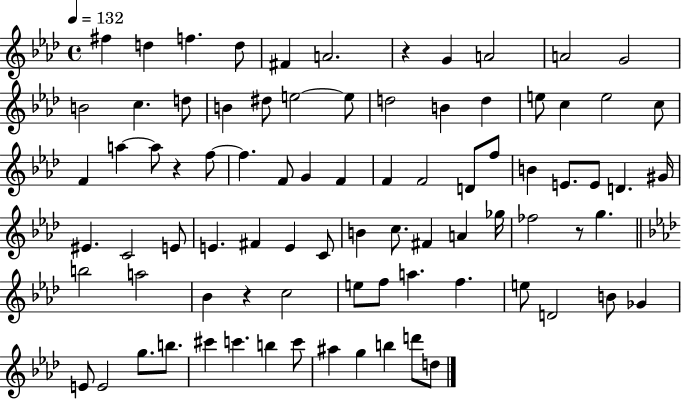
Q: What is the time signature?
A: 4/4